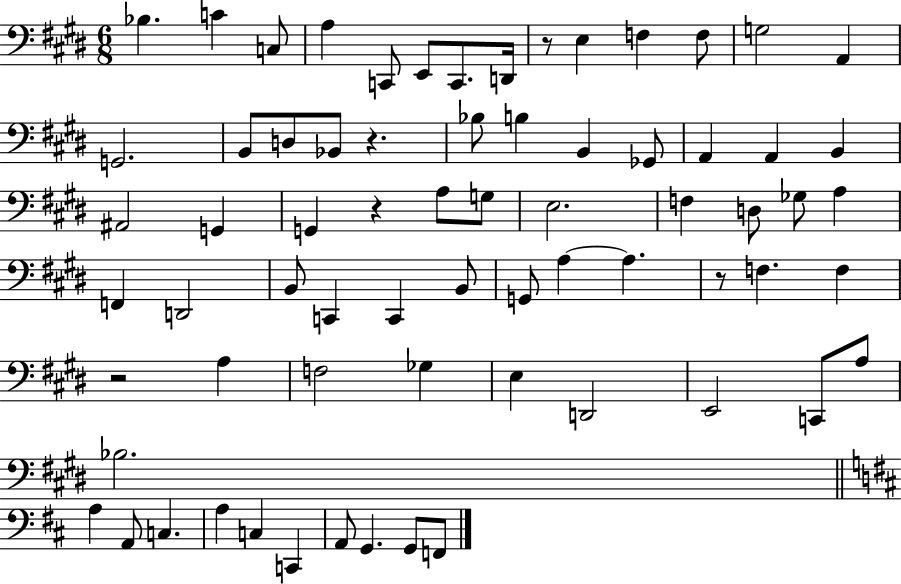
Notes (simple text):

Bb3/q. C4/q C3/e A3/q C2/e E2/e C2/e. D2/s R/e E3/q F3/q F3/e G3/h A2/q G2/h. B2/e D3/e Bb2/e R/q. Bb3/e B3/q B2/q Gb2/e A2/q A2/q B2/q A#2/h G2/q G2/q R/q A3/e G3/e E3/h. F3/q D3/e Gb3/e A3/q F2/q D2/h B2/e C2/q C2/q B2/e G2/e A3/q A3/q. R/e F3/q. F3/q R/h A3/q F3/h Gb3/q E3/q D2/h E2/h C2/e A3/e Bb3/h. A3/q A2/e C3/q. A3/q C3/q C2/q A2/e G2/q. G2/e F2/e